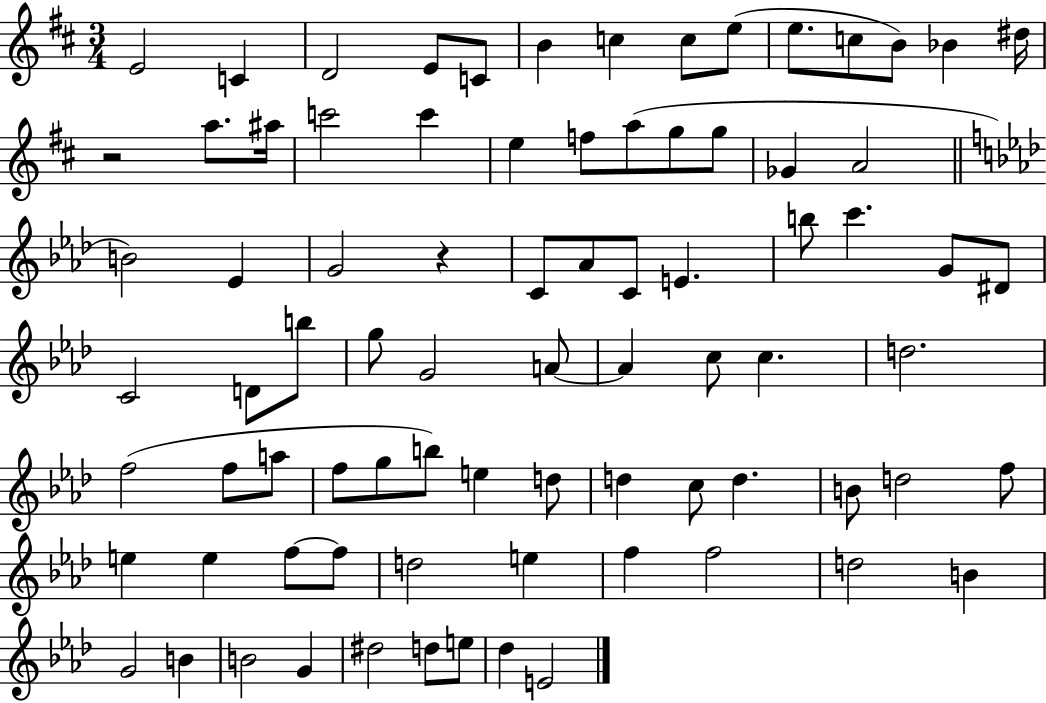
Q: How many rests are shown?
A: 2